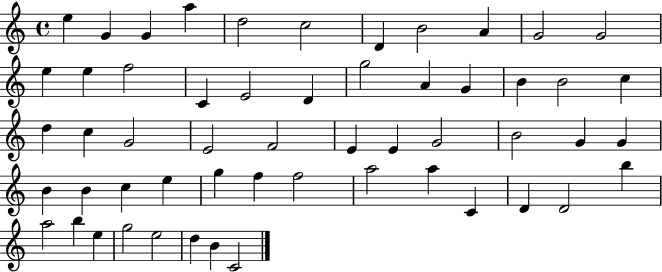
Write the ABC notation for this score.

X:1
T:
M:C
L:1/8
K:C
e2 G2 G2 a2 | d4 c4 | D2 B4 A2 | G4 G4 |
e2 e2 f4 | C2 E4 D2 | g4 A2 G2 | B2 B4 c2 |
d2 c2 G4 | E4 F4 | E2 E2 G4 | B4 G2 G2 |
B2 B2 c2 e2 | g2 f2 f4 | a4 a2 C2 | D2 D4 b2 |
a4 b2 e2 | g4 e4 | d2 B2 C4 |]